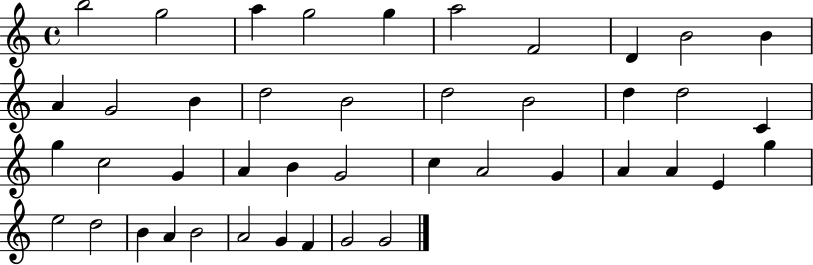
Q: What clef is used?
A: treble